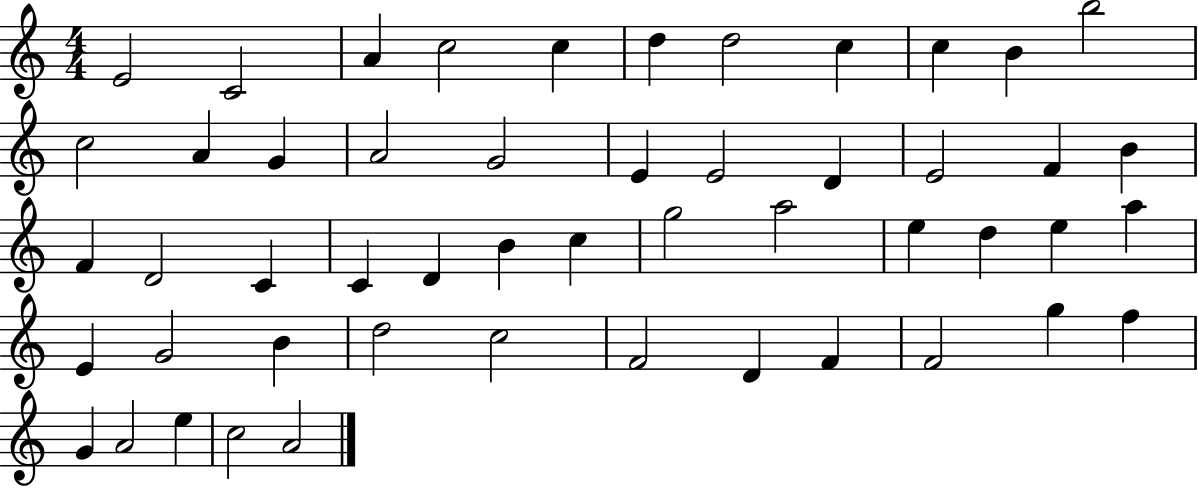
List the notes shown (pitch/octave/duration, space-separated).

E4/h C4/h A4/q C5/h C5/q D5/q D5/h C5/q C5/q B4/q B5/h C5/h A4/q G4/q A4/h G4/h E4/q E4/h D4/q E4/h F4/q B4/q F4/q D4/h C4/q C4/q D4/q B4/q C5/q G5/h A5/h E5/q D5/q E5/q A5/q E4/q G4/h B4/q D5/h C5/h F4/h D4/q F4/q F4/h G5/q F5/q G4/q A4/h E5/q C5/h A4/h